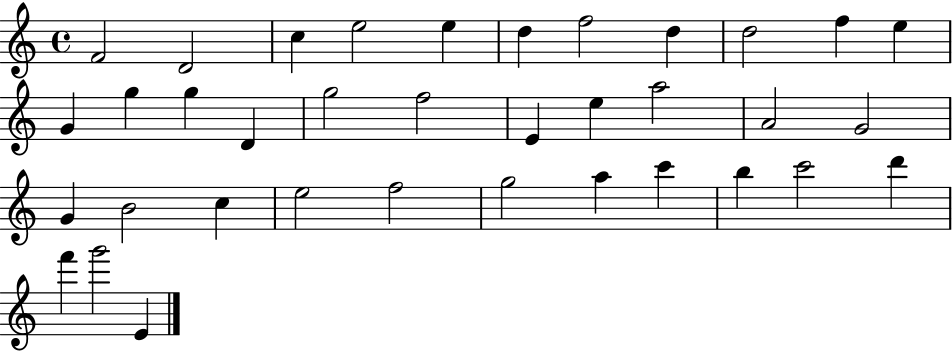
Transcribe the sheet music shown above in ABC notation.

X:1
T:
M:C
L:1/8
K:C
F4 D4 | c2 e4 e2 | d2 f4 d2 | d4 f2 e2 |
G2 g2 g2 D2 | g4 f4 | E2 e2 a4 | A4 G4 |
G2 B4 c2 | e4 f4 | g4 a2 c'2 | b2 c'4 d'2 |
f'2 g'4 E2 |]